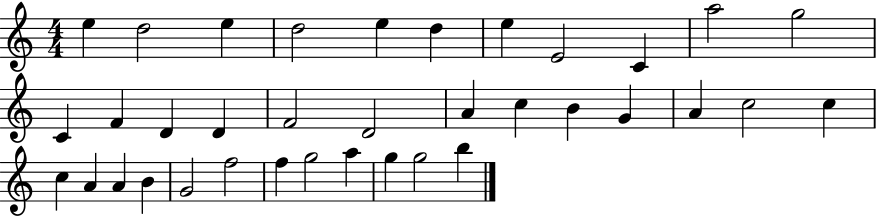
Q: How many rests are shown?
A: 0